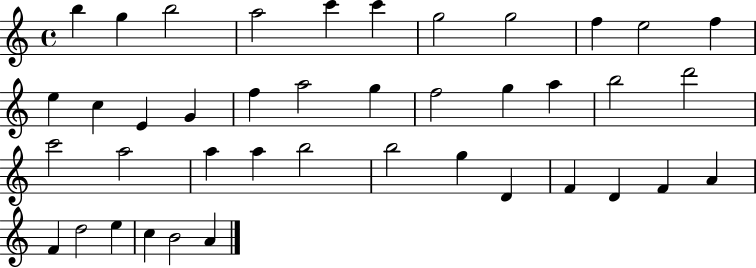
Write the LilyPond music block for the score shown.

{
  \clef treble
  \time 4/4
  \defaultTimeSignature
  \key c \major
  b''4 g''4 b''2 | a''2 c'''4 c'''4 | g''2 g''2 | f''4 e''2 f''4 | \break e''4 c''4 e'4 g'4 | f''4 a''2 g''4 | f''2 g''4 a''4 | b''2 d'''2 | \break c'''2 a''2 | a''4 a''4 b''2 | b''2 g''4 d'4 | f'4 d'4 f'4 a'4 | \break f'4 d''2 e''4 | c''4 b'2 a'4 | \bar "|."
}